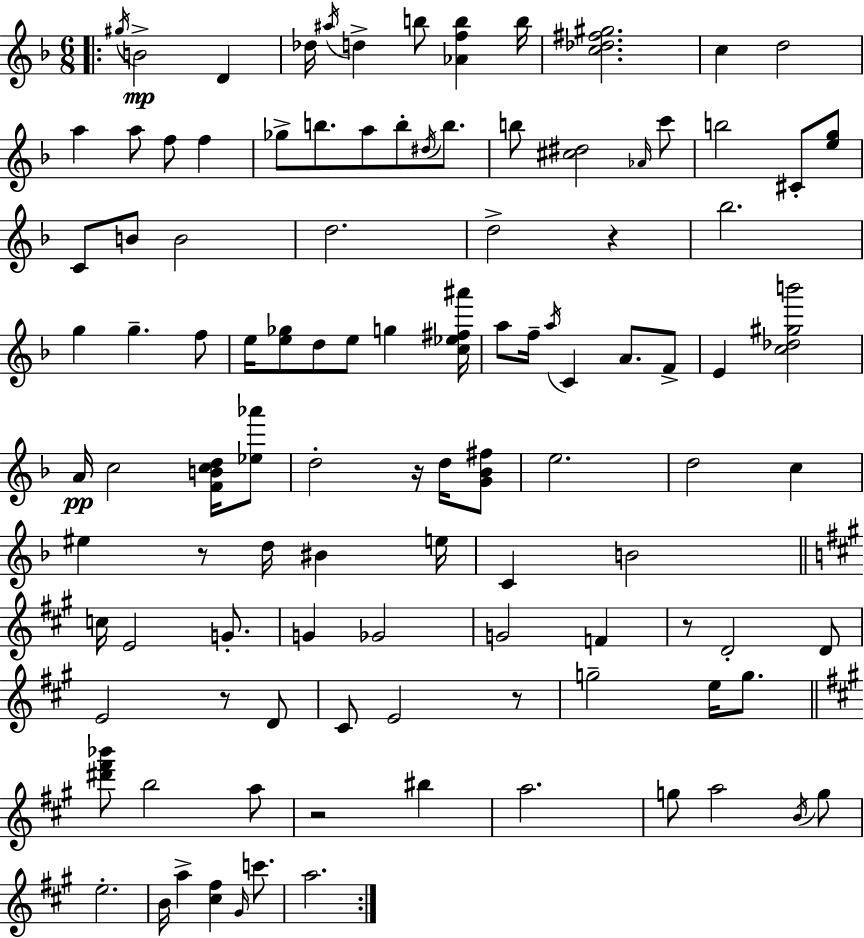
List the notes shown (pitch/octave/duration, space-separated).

{G#5/s} B4/h D4/q Db5/s {A#5/s} D5/q B5/e [Ab4,F5,B5]/q B5/s [C5,Db5,F#5,G#5]/h. C5/q D5/h A5/q A5/e F5/e F5/q Gb5/e B5/e. A5/e B5/e {D#5/s} B5/e. B5/e [C#5,D#5]/h {Ab4/s} C6/e B5/h C#4/e [E5,G5]/e C4/e B4/e B4/h D5/h. D5/h R/q Bb5/h. G5/q G5/q. F5/e E5/s [E5,Gb5]/e D5/e E5/e G5/q [C5,Eb5,F#5,A#6]/s A5/e F5/s {A5/s} C4/q A4/e. F4/e E4/q [C5,Db5,G#5,B6]/h A4/s C5/h [F4,B4,C5,D5]/s [Eb5,Ab6]/e D5/h R/s D5/s [G4,Bb4,F#5]/e E5/h. D5/h C5/q E#5/q R/e D5/s B#4/q E5/s C4/q B4/h C5/s E4/h G4/e. G4/q Gb4/h G4/h F4/q R/e D4/h D4/e E4/h R/e D4/e C#4/e E4/h R/e G5/h E5/s G5/e. [D#6,F#6,Bb6]/e B5/h A5/e R/h B#5/q A5/h. G5/e A5/h {B4/s} G5/e E5/h. B4/s A5/q [C#5,F#5]/q {G#4/s} C6/e. A5/h.